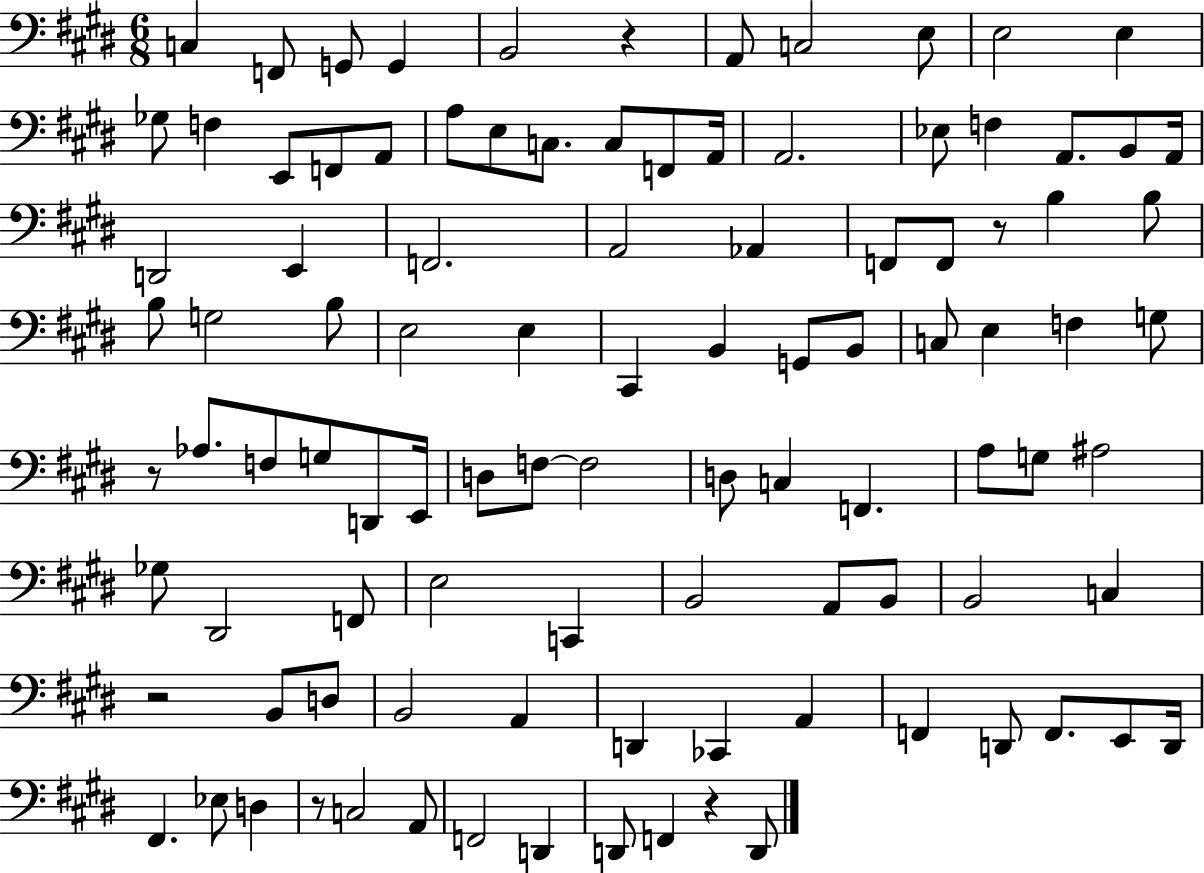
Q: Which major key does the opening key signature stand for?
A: E major